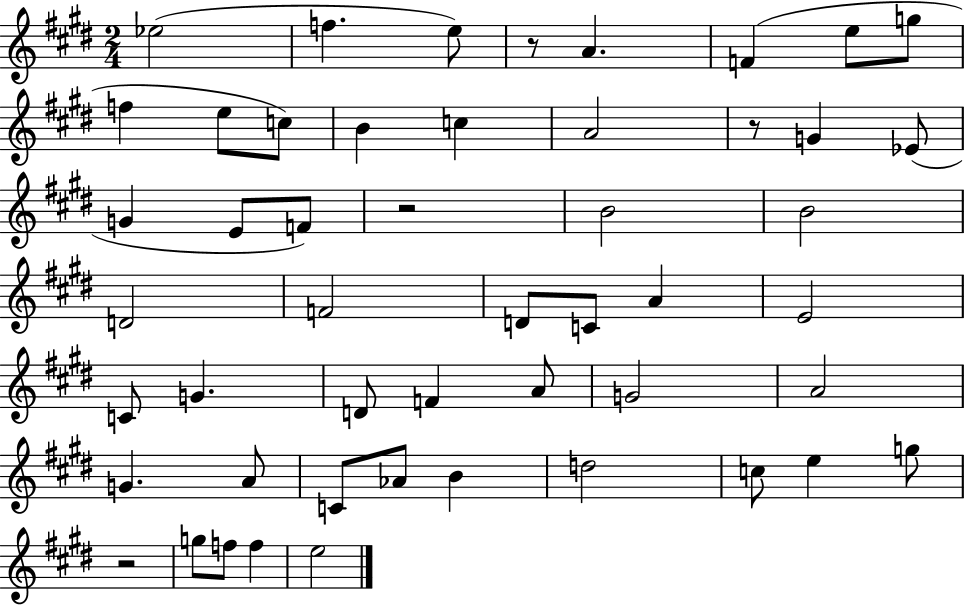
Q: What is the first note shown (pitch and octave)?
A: Eb5